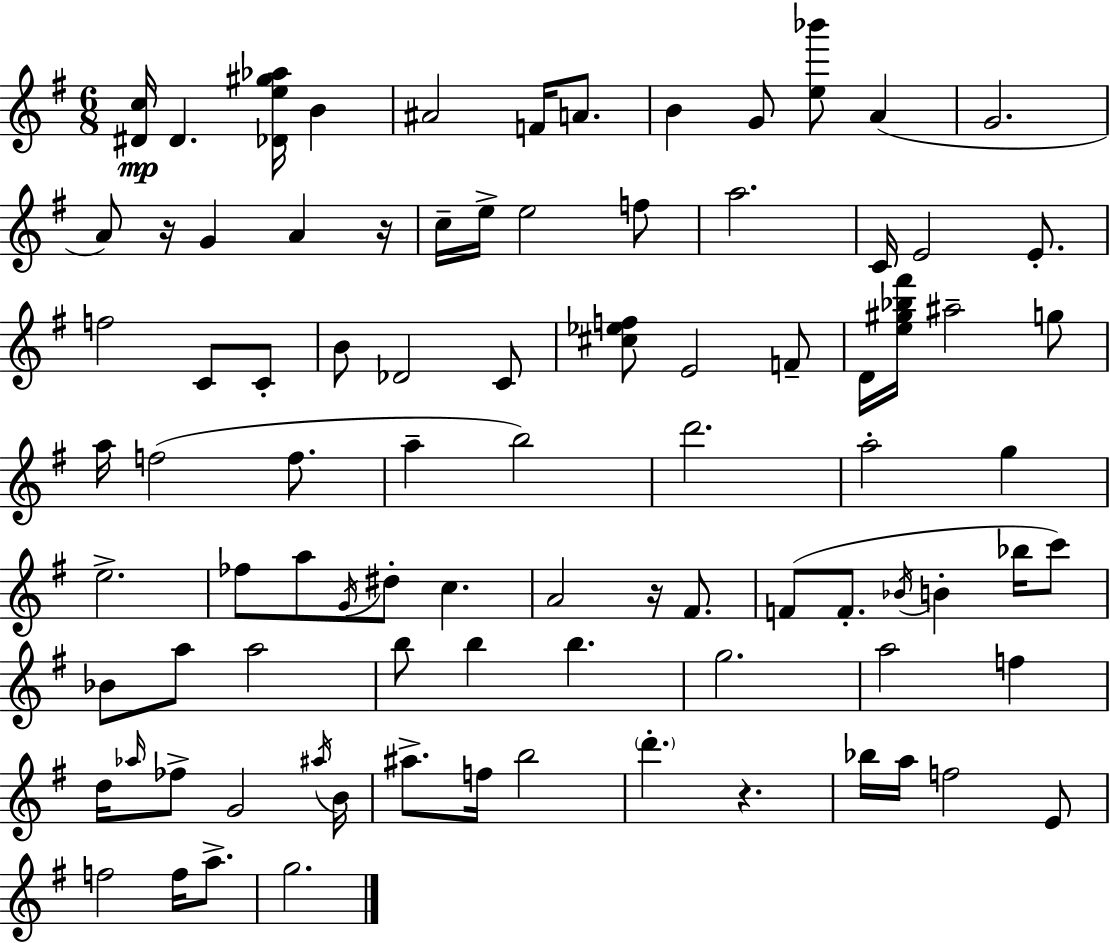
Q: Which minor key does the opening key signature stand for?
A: E minor